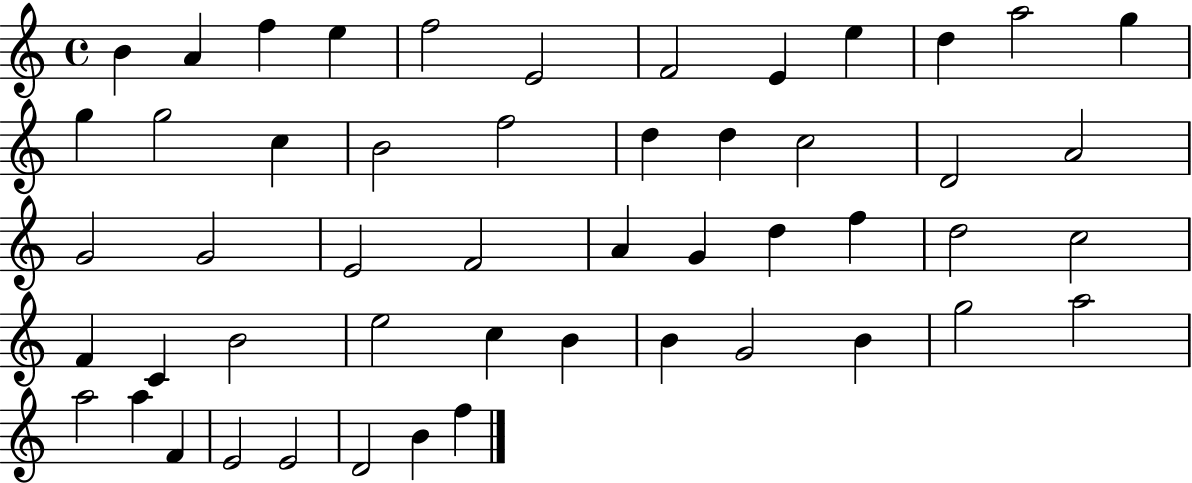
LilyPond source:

{
  \clef treble
  \time 4/4
  \defaultTimeSignature
  \key c \major
  b'4 a'4 f''4 e''4 | f''2 e'2 | f'2 e'4 e''4 | d''4 a''2 g''4 | \break g''4 g''2 c''4 | b'2 f''2 | d''4 d''4 c''2 | d'2 a'2 | \break g'2 g'2 | e'2 f'2 | a'4 g'4 d''4 f''4 | d''2 c''2 | \break f'4 c'4 b'2 | e''2 c''4 b'4 | b'4 g'2 b'4 | g''2 a''2 | \break a''2 a''4 f'4 | e'2 e'2 | d'2 b'4 f''4 | \bar "|."
}